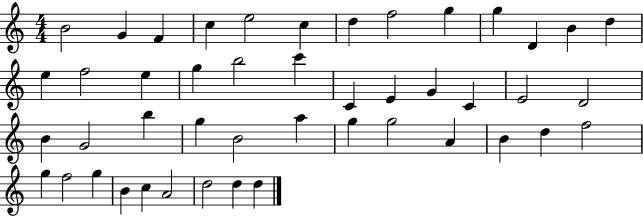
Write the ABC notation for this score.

X:1
T:
M:4/4
L:1/8
K:C
B4 G2 F2 | c2 e4 c2 | d2 f4 g2 | g2 D2 B2 d2 |
e2 f4 e2 | g2 b4 c'2 | C2 E2 G2 C2 | E4 D4 |
B2 G4 b2 | g2 B4 a2 | g2 g4 A2 | B2 d2 f4 |
g2 f4 g2 | B2 c2 A4 | d4 d2 d2 |]